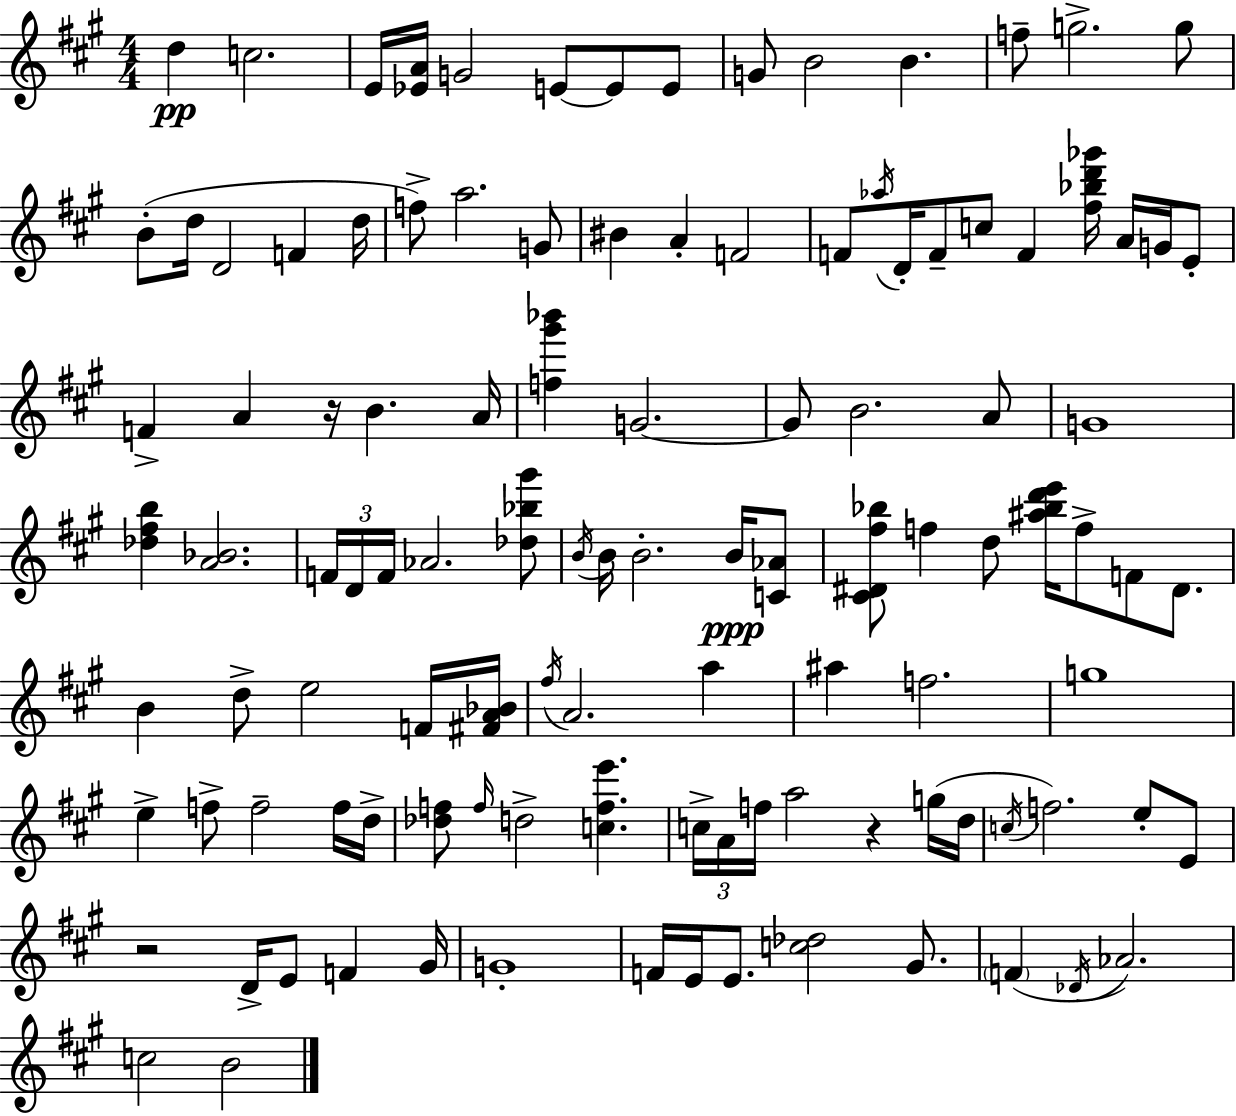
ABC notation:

X:1
T:
M:4/4
L:1/8
K:A
!pp!d2 =c6 | E/2 [_EA]/2 =G4 =E- =E =E | =G B4 B3 | !tenuto!=f !accent!=g6 =g |
(.B d/2 D4 =F2 d/2 | !accent!=f) a6 =G | ^B2 .A2 =F4 | =F {/_a/2} .D/2 !tenuto!=F =c =F2 [^f_bd'_g']/2 =A/2 =G/2 .E |
!accent!=F2 A2 z/2 B3 A/2 | [=fg'_b']2 =G6- | =G B6 A | =G8 |
[_dfb]2 [A_B]6 | (3=F/2 D/2 =F/2 _A6 [_d_bg'] | {/B/2} B/2 .B6 !ppp!B/2 [=C_A] | [C^Df_b] =f2 =d [^a_b=d'e']/2 !accent!=f =F ^D3/2 |
B2 !accent!d e4 =F/2 [^FA_B]/2 | {/f/2} A6 a2 | ^a2 =f6 | =g8 |
!accent!e2 !accent!=f !tenuto!=f4 =f/2 !accent!d/2 | [_d=f] {=f/2} !accent!=d4 [=c=fe']3 | (3!accent!=c/2 A/2 =f/2 a4 z2 (=g/2 d/2 | {/=c/2} =f6) .e E |
z4 !accent!D/2 E =F2 G/2 | .=G8 | =F/2 E/2 E3/2 [=c_d]4 G3/2 | (=F2 {/_D/2} _A6) |
=c4 B4 |]